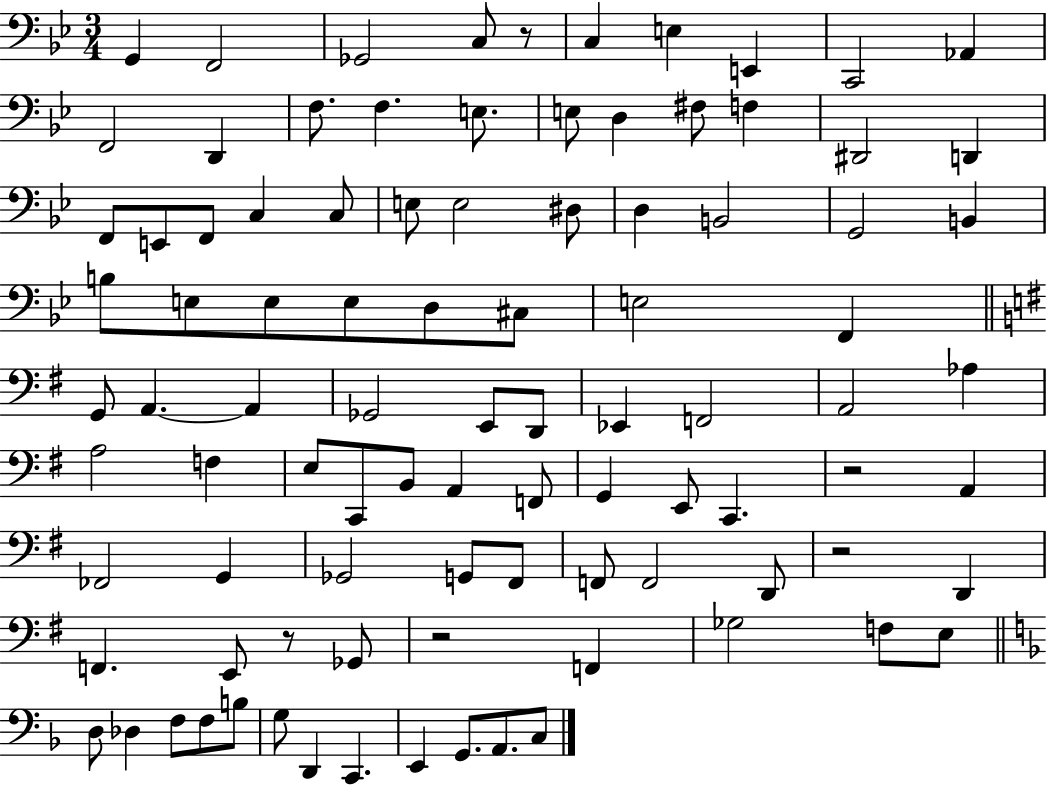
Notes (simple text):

G2/q F2/h Gb2/h C3/e R/e C3/q E3/q E2/q C2/h Ab2/q F2/h D2/q F3/e. F3/q. E3/e. E3/e D3/q F#3/e F3/q D#2/h D2/q F2/e E2/e F2/e C3/q C3/e E3/e E3/h D#3/e D3/q B2/h G2/h B2/q B3/e E3/e E3/e E3/e D3/e C#3/e E3/h F2/q G2/e A2/q. A2/q Gb2/h E2/e D2/e Eb2/q F2/h A2/h Ab3/q A3/h F3/q E3/e C2/e B2/e A2/q F2/e G2/q E2/e C2/q. R/h A2/q Fb2/h G2/q Gb2/h G2/e F#2/e F2/e F2/h D2/e R/h D2/q F2/q. E2/e R/e Gb2/e R/h F2/q Gb3/h F3/e E3/e D3/e Db3/q F3/e F3/e B3/e G3/e D2/q C2/q. E2/q G2/e. A2/e. C3/e